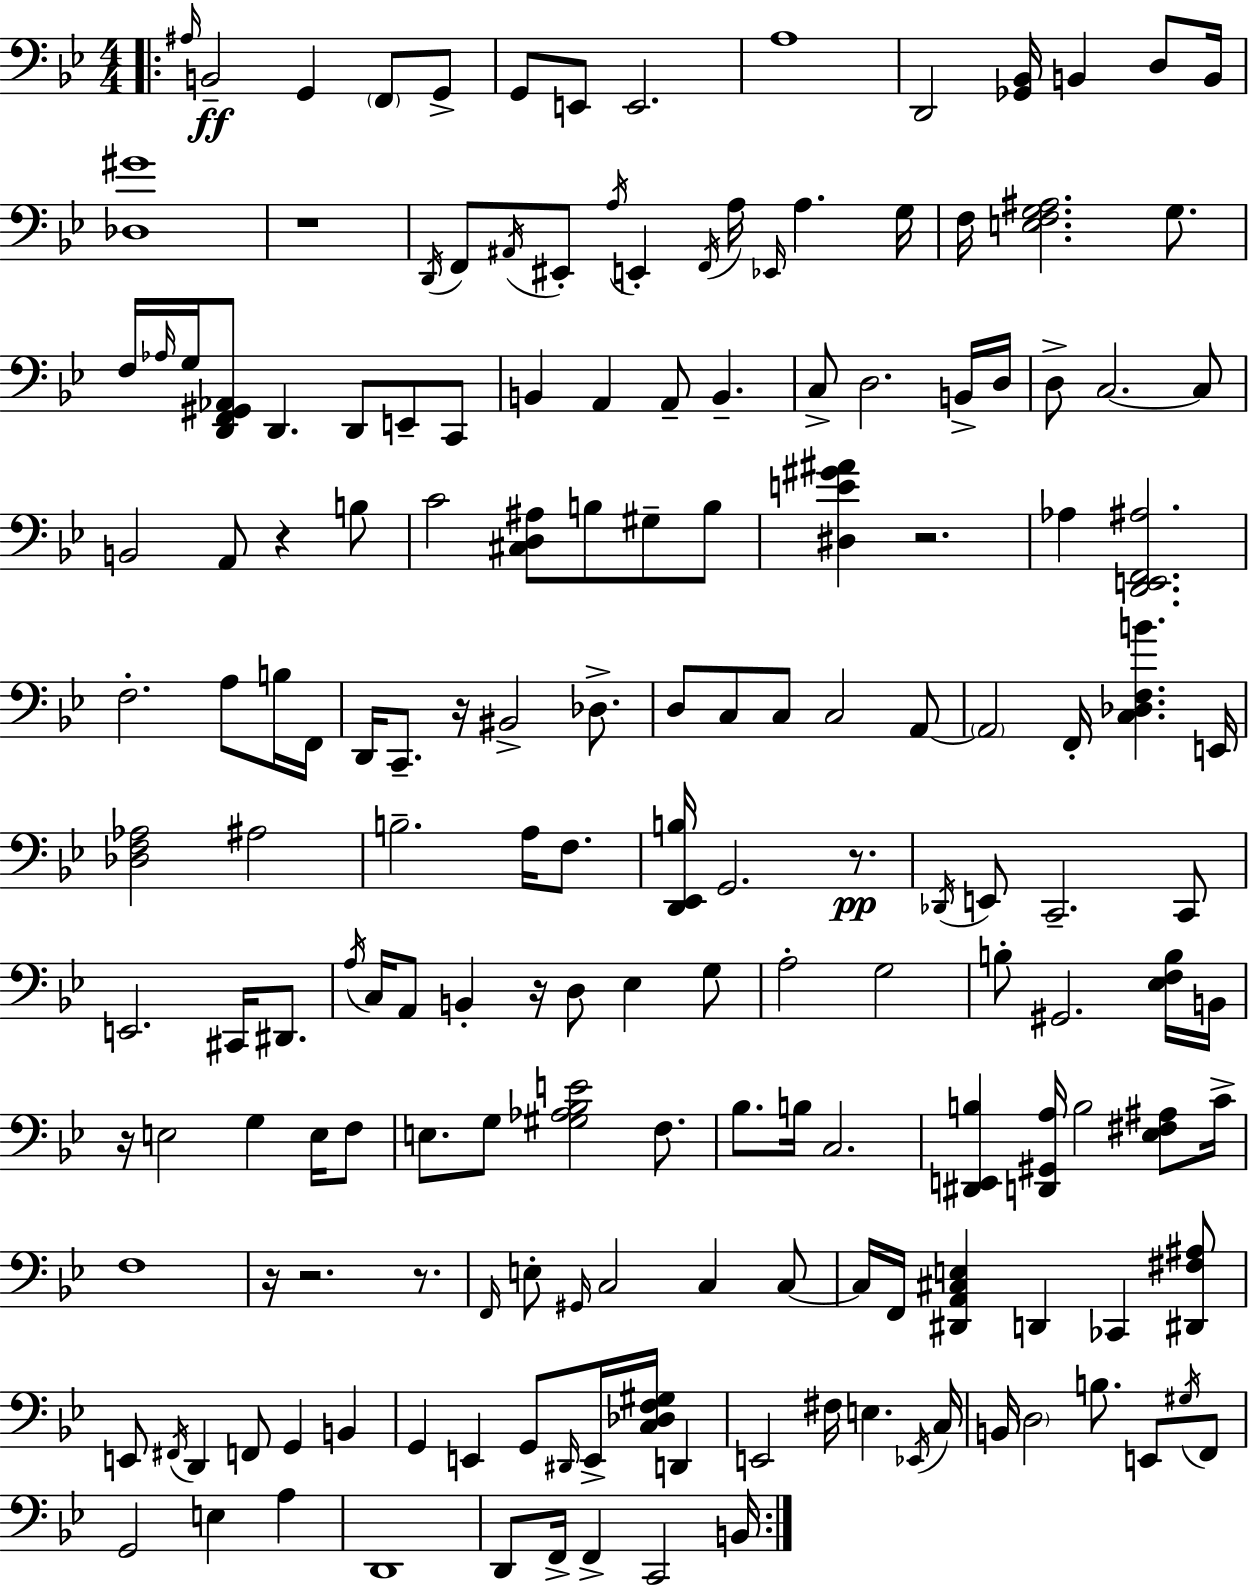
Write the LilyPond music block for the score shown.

{
  \clef bass
  \numericTimeSignature
  \time 4/4
  \key bes \major
  \repeat volta 2 { \bar ".|:" \grace { ais16 }\ff b,2-- g,4 \parenthesize f,8 g,8-> | g,8 e,8 e,2. | a1 | d,2 <ges, bes,>16 b,4 d8 b,16 | \break <des gis'>1 | r1 | \acciaccatura { d,16 } f,8 \acciaccatura { ais,16 } eis,8-. \acciaccatura { a16 } e,4-. \acciaccatura { f,16 } a16 \grace { ees,16 } a4. g16 | f16 <e f g ais>2. g8. | \break f16 \grace { aes16 } g16 <d, f, gis, aes,>8 d,4. d,8 e,8-- c,8 | b,4 a,4 a,8-- b,4.-- | c8-> d2. b,16-> d16 | d8-> c2.~ c8 | \break b,2 a,8 r4 b8 | c'2 <cis d ais>8 b8 gis8-- b8 | <dis e' gis' ais'>4 r2. | aes4 <d, e, f, ais>2. | \break f2.-. a8 b16 f,16 | d,16 c,8.-- r16 bis,2-> des8.-> | d8 c8 c8 c2 a,8~ | \parenthesize a,2 f,16-. <c des f b'>4. e,16 | \break <des f aes>2 ais2 | b2.-- a16 f8. | <d, ees, b>16 g,2. r8.\pp | \acciaccatura { des,16 } e,8 c,2.-- c,8 | \break e,2. cis,16 dis,8. | \acciaccatura { a16 } c16 a,8 b,4-. r16 d8 ees4 g8 | a2-. g2 | b8-. gis,2. <ees f b>16 b,16 | \break r16 e2 g4 e16 f8 | e8. g8 <gis aes bes e'>2 f8. | bes8. b16 c2. | <dis, e, b>4 <d, gis, a>16 b2 <ees fis ais>8 c'16-> | \break f1 | r16 r2. r8. | \grace { f,16 } e8-. \grace { gis,16 } c2 c4 c8~ | c16 f,16 <dis, a, cis e>4 d,4 ces,4 <dis, fis ais>8 | \break e,8 \acciaccatura { fis,16 } d,4 f,8 g,4 b,4 | g,4 e,4 g,8 \grace { dis,16 } e,16-> <c des f gis>16 d,4 | e,2 fis16 e4. \acciaccatura { ees,16 } c16 | b,16 \parenthesize d2 b8. e,8 \acciaccatura { gis16 } f,8 | \break g,2 e4 a4 | d,1 | d,8 f,16-> f,4-> c,2 b,16 | }
}